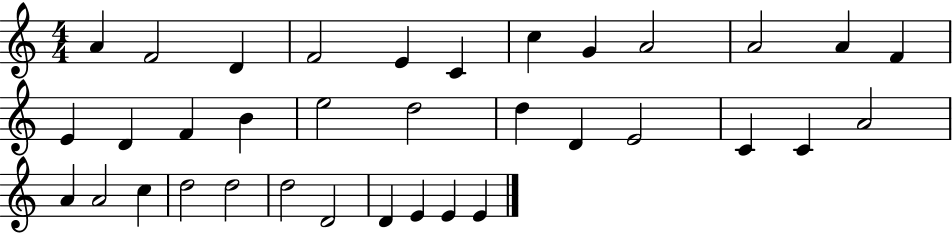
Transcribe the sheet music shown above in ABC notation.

X:1
T:
M:4/4
L:1/8
K:C
A2 F4 D2 | F4 E2 C2 | c2 G2 A4 | A4 A2 F2 |
E2 D2 F2 B2 | e4 d4 | d2 D2 E4 | C2 C2 A4 |
A2 A4 c2 | d4 d4 | d4 D4 | D2 E2 E2 E2 |]